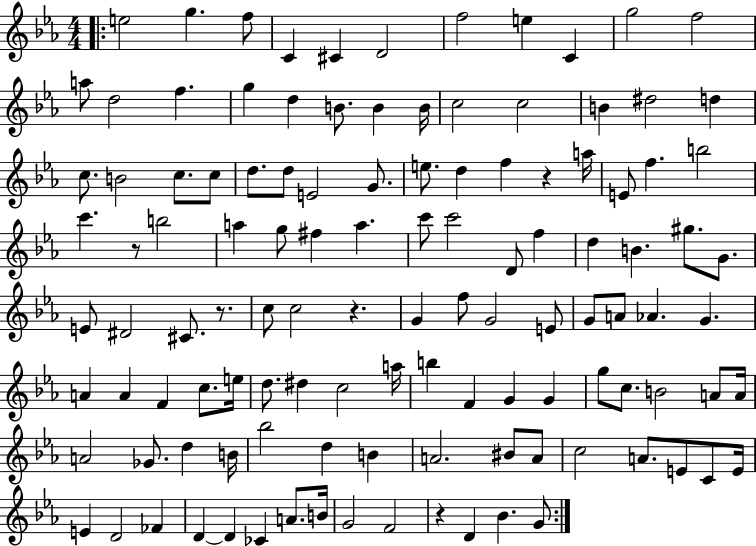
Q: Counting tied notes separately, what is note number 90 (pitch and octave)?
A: D5